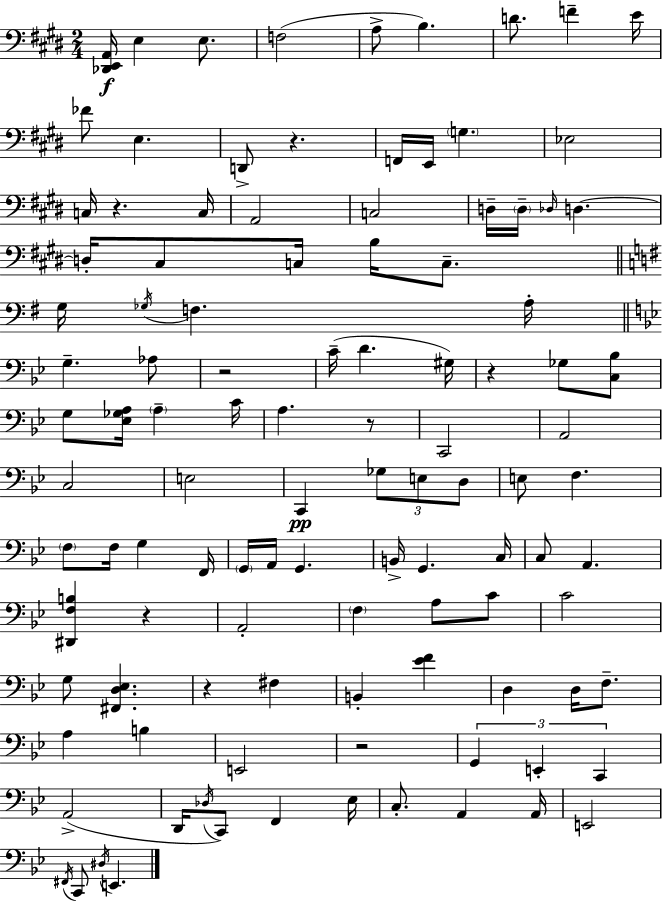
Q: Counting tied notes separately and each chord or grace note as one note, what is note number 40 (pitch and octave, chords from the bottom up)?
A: [C3,Bb3]